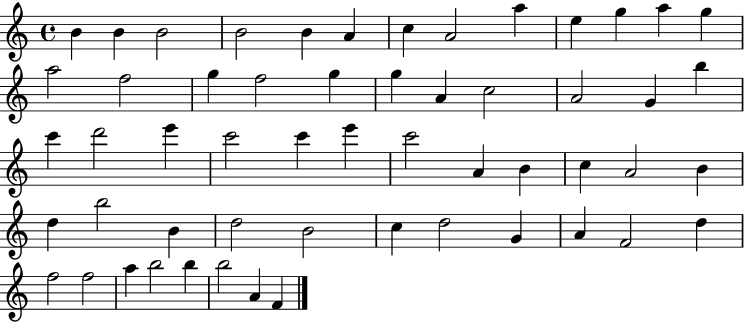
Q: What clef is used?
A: treble